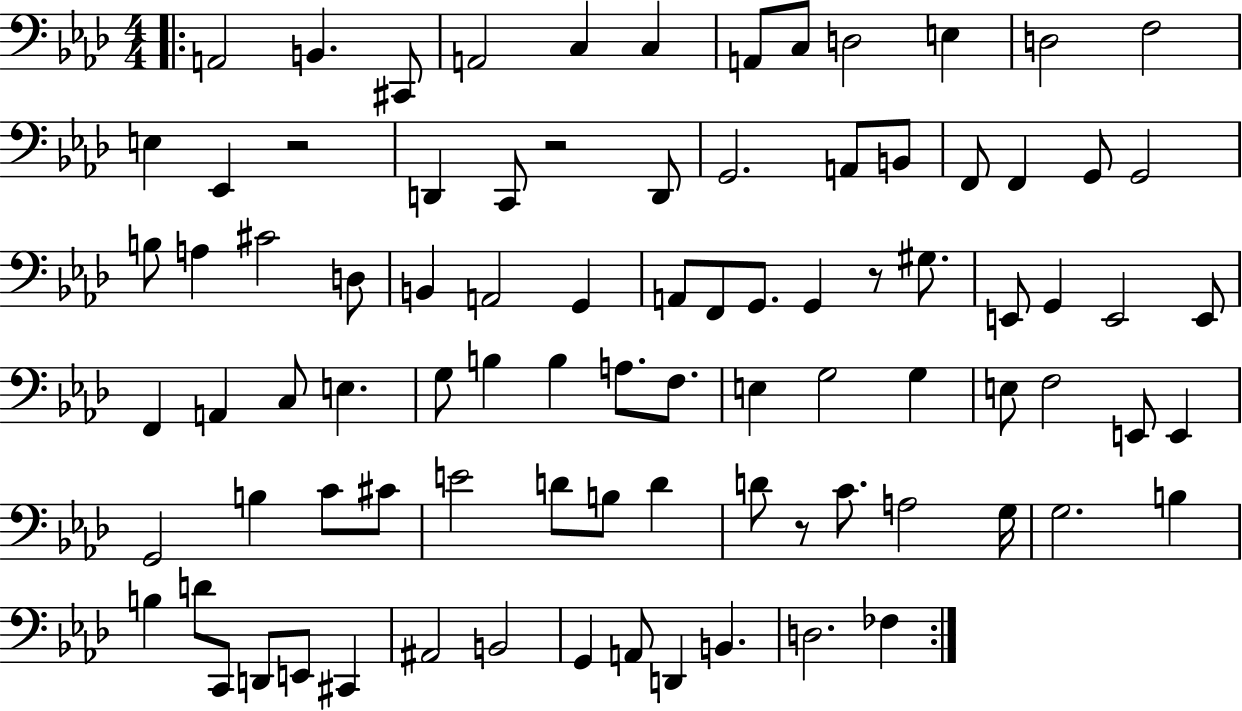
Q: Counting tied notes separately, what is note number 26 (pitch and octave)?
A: A3